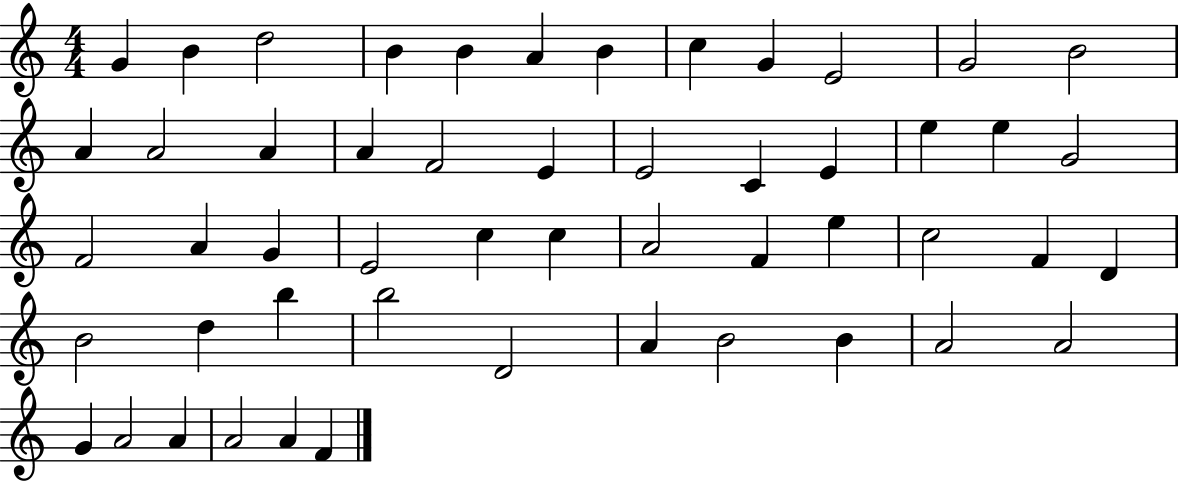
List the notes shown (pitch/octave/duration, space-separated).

G4/q B4/q D5/h B4/q B4/q A4/q B4/q C5/q G4/q E4/h G4/h B4/h A4/q A4/h A4/q A4/q F4/h E4/q E4/h C4/q E4/q E5/q E5/q G4/h F4/h A4/q G4/q E4/h C5/q C5/q A4/h F4/q E5/q C5/h F4/q D4/q B4/h D5/q B5/q B5/h D4/h A4/q B4/h B4/q A4/h A4/h G4/q A4/h A4/q A4/h A4/q F4/q